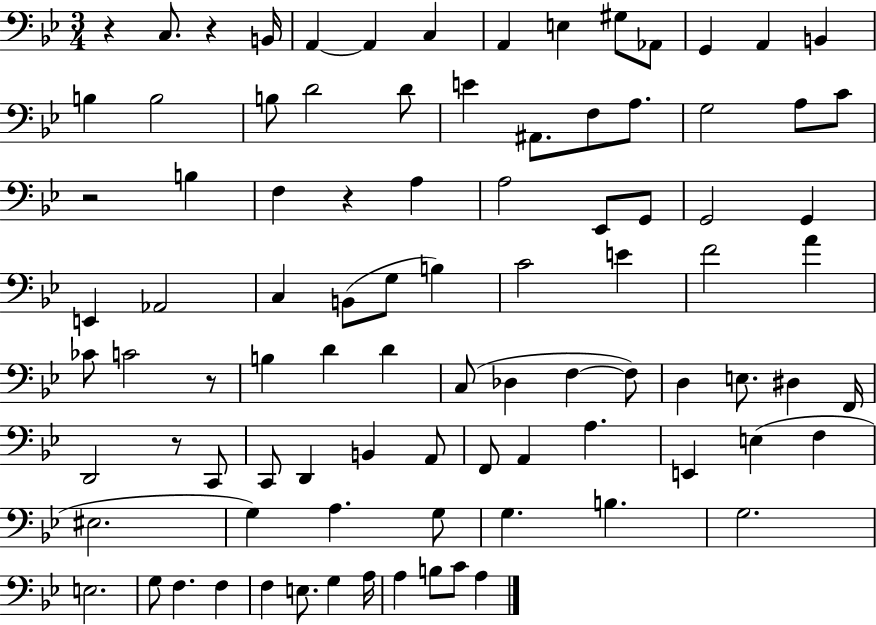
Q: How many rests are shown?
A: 6